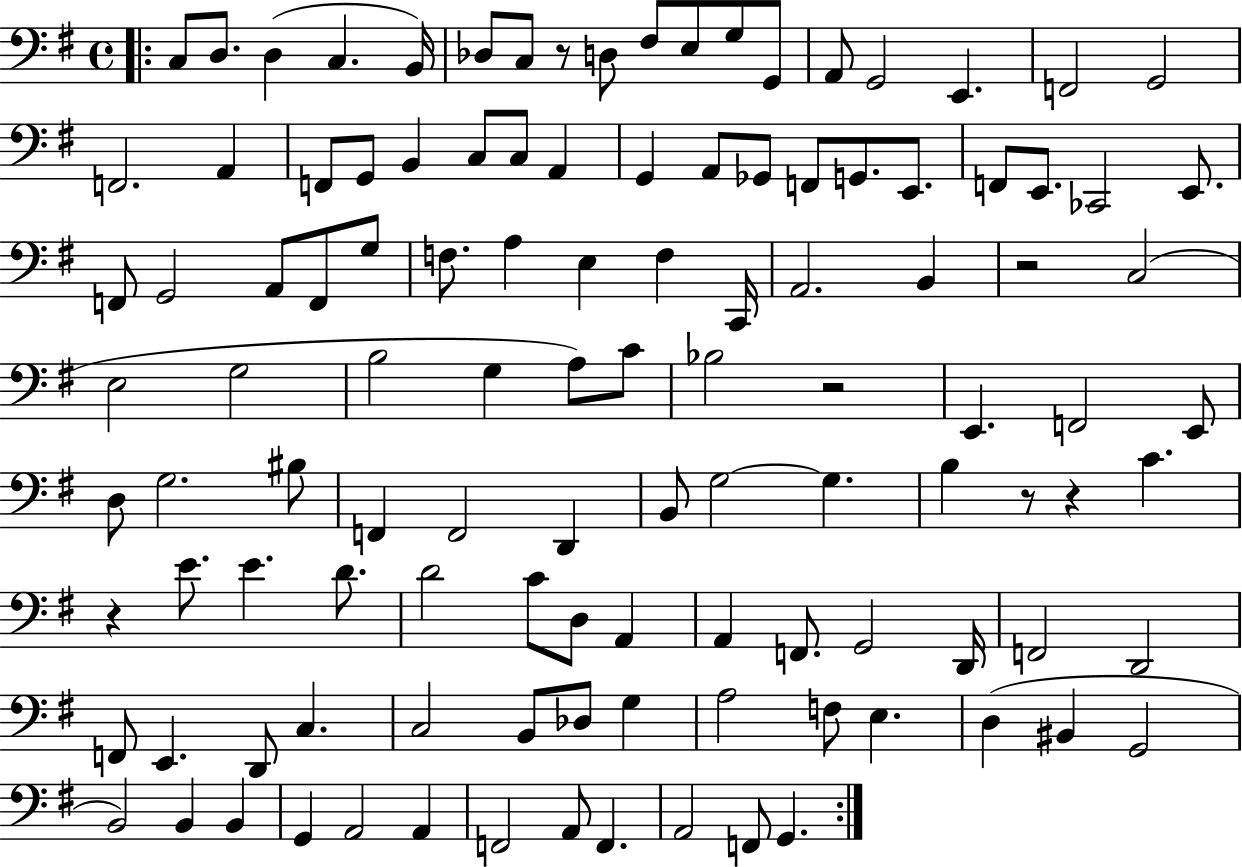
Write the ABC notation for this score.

X:1
T:
M:C
L:1/8
K:G clef=bass
|: C, D,3/2 (D,2 C,3 B,,/2) | _D, C, z =D, F, E, G, G,, | A,, G,,4 E,,3 | =F,,4 G,,4 |
=F,,6 A,,2 | =F,, G,, B,,2 C, C, A,,2 | G,,2 A,, _G,, =F,, =G,,3/2 E,,3/2 | =F,, E,,3/2 _C,,4 E,,3/2 |
=F,, G,,4 A,, =F,, G, | =F,3/2 A,2 E,2 =F,2 C,,/2 | A,,6 B,,2 | z4 (C,4 |
E,4 G,4 | B,4 G,2 A,) C | _B,4 z4 | E,,3 =F,,4 E,, |
D, G,6 ^B, | =F,,2 =F,,4 D,,2 | B,, G,4- G,3 | B,2 z z2 C3 |
z2 E3/2 E3 D3/2 | D4 C D, A,,2 | A,,2 =F,,3/2 G,,4 D,,/2 | =F,,4 D,,4 |
=F,, E,,3 D,, C,3 | C,4 B,, _D, G,2 | A,4 =F, E,3 | (D,2 ^B,,2 G,,4 |
B,,4) B,,2 B,,2 | G,,2 A,,4 A,,2 | =F,,4 A,, =F,,3 | A,,4 =F,, G,,3 :|